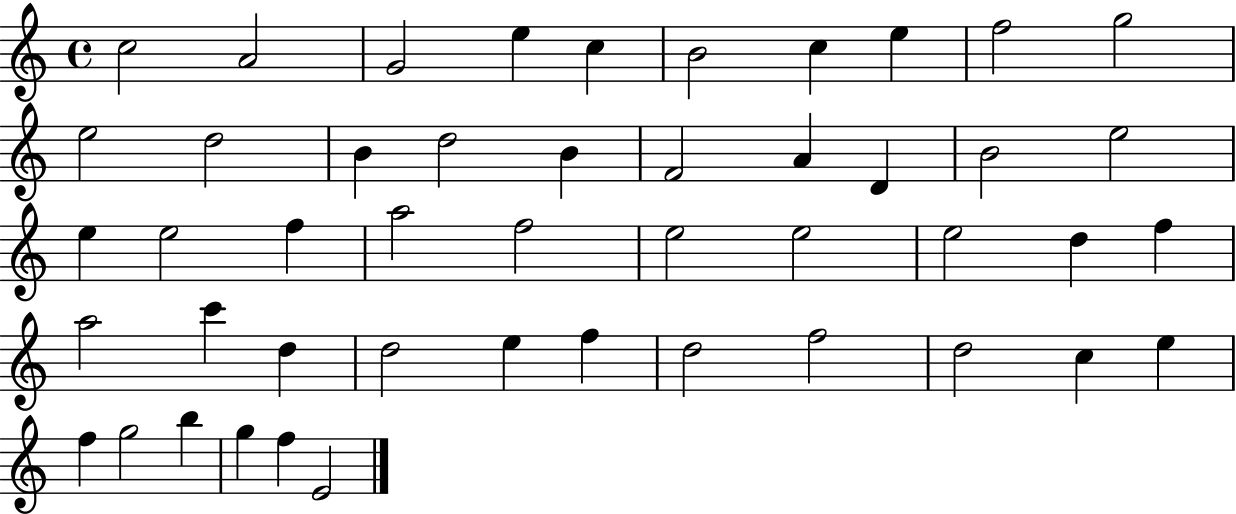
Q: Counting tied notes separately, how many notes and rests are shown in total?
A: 47